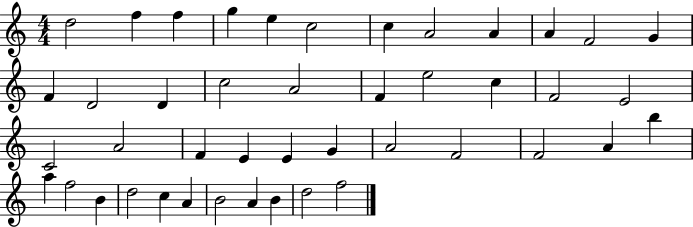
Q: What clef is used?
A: treble